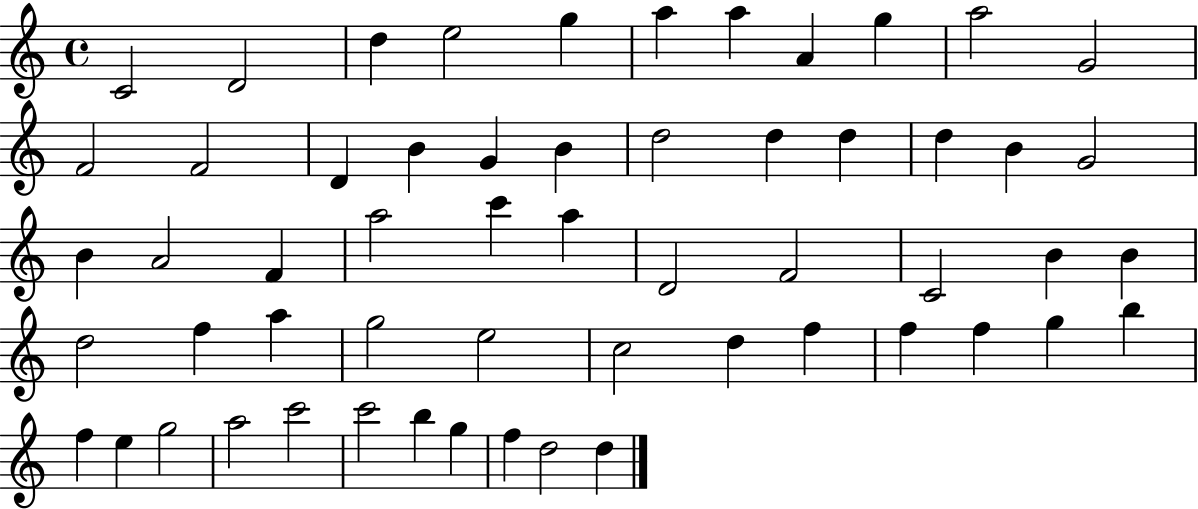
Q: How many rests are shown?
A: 0